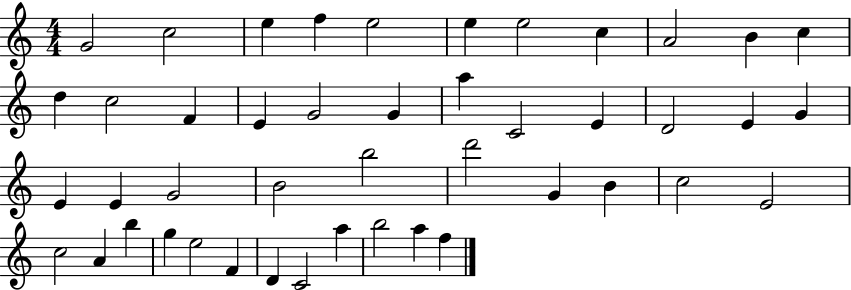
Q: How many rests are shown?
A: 0